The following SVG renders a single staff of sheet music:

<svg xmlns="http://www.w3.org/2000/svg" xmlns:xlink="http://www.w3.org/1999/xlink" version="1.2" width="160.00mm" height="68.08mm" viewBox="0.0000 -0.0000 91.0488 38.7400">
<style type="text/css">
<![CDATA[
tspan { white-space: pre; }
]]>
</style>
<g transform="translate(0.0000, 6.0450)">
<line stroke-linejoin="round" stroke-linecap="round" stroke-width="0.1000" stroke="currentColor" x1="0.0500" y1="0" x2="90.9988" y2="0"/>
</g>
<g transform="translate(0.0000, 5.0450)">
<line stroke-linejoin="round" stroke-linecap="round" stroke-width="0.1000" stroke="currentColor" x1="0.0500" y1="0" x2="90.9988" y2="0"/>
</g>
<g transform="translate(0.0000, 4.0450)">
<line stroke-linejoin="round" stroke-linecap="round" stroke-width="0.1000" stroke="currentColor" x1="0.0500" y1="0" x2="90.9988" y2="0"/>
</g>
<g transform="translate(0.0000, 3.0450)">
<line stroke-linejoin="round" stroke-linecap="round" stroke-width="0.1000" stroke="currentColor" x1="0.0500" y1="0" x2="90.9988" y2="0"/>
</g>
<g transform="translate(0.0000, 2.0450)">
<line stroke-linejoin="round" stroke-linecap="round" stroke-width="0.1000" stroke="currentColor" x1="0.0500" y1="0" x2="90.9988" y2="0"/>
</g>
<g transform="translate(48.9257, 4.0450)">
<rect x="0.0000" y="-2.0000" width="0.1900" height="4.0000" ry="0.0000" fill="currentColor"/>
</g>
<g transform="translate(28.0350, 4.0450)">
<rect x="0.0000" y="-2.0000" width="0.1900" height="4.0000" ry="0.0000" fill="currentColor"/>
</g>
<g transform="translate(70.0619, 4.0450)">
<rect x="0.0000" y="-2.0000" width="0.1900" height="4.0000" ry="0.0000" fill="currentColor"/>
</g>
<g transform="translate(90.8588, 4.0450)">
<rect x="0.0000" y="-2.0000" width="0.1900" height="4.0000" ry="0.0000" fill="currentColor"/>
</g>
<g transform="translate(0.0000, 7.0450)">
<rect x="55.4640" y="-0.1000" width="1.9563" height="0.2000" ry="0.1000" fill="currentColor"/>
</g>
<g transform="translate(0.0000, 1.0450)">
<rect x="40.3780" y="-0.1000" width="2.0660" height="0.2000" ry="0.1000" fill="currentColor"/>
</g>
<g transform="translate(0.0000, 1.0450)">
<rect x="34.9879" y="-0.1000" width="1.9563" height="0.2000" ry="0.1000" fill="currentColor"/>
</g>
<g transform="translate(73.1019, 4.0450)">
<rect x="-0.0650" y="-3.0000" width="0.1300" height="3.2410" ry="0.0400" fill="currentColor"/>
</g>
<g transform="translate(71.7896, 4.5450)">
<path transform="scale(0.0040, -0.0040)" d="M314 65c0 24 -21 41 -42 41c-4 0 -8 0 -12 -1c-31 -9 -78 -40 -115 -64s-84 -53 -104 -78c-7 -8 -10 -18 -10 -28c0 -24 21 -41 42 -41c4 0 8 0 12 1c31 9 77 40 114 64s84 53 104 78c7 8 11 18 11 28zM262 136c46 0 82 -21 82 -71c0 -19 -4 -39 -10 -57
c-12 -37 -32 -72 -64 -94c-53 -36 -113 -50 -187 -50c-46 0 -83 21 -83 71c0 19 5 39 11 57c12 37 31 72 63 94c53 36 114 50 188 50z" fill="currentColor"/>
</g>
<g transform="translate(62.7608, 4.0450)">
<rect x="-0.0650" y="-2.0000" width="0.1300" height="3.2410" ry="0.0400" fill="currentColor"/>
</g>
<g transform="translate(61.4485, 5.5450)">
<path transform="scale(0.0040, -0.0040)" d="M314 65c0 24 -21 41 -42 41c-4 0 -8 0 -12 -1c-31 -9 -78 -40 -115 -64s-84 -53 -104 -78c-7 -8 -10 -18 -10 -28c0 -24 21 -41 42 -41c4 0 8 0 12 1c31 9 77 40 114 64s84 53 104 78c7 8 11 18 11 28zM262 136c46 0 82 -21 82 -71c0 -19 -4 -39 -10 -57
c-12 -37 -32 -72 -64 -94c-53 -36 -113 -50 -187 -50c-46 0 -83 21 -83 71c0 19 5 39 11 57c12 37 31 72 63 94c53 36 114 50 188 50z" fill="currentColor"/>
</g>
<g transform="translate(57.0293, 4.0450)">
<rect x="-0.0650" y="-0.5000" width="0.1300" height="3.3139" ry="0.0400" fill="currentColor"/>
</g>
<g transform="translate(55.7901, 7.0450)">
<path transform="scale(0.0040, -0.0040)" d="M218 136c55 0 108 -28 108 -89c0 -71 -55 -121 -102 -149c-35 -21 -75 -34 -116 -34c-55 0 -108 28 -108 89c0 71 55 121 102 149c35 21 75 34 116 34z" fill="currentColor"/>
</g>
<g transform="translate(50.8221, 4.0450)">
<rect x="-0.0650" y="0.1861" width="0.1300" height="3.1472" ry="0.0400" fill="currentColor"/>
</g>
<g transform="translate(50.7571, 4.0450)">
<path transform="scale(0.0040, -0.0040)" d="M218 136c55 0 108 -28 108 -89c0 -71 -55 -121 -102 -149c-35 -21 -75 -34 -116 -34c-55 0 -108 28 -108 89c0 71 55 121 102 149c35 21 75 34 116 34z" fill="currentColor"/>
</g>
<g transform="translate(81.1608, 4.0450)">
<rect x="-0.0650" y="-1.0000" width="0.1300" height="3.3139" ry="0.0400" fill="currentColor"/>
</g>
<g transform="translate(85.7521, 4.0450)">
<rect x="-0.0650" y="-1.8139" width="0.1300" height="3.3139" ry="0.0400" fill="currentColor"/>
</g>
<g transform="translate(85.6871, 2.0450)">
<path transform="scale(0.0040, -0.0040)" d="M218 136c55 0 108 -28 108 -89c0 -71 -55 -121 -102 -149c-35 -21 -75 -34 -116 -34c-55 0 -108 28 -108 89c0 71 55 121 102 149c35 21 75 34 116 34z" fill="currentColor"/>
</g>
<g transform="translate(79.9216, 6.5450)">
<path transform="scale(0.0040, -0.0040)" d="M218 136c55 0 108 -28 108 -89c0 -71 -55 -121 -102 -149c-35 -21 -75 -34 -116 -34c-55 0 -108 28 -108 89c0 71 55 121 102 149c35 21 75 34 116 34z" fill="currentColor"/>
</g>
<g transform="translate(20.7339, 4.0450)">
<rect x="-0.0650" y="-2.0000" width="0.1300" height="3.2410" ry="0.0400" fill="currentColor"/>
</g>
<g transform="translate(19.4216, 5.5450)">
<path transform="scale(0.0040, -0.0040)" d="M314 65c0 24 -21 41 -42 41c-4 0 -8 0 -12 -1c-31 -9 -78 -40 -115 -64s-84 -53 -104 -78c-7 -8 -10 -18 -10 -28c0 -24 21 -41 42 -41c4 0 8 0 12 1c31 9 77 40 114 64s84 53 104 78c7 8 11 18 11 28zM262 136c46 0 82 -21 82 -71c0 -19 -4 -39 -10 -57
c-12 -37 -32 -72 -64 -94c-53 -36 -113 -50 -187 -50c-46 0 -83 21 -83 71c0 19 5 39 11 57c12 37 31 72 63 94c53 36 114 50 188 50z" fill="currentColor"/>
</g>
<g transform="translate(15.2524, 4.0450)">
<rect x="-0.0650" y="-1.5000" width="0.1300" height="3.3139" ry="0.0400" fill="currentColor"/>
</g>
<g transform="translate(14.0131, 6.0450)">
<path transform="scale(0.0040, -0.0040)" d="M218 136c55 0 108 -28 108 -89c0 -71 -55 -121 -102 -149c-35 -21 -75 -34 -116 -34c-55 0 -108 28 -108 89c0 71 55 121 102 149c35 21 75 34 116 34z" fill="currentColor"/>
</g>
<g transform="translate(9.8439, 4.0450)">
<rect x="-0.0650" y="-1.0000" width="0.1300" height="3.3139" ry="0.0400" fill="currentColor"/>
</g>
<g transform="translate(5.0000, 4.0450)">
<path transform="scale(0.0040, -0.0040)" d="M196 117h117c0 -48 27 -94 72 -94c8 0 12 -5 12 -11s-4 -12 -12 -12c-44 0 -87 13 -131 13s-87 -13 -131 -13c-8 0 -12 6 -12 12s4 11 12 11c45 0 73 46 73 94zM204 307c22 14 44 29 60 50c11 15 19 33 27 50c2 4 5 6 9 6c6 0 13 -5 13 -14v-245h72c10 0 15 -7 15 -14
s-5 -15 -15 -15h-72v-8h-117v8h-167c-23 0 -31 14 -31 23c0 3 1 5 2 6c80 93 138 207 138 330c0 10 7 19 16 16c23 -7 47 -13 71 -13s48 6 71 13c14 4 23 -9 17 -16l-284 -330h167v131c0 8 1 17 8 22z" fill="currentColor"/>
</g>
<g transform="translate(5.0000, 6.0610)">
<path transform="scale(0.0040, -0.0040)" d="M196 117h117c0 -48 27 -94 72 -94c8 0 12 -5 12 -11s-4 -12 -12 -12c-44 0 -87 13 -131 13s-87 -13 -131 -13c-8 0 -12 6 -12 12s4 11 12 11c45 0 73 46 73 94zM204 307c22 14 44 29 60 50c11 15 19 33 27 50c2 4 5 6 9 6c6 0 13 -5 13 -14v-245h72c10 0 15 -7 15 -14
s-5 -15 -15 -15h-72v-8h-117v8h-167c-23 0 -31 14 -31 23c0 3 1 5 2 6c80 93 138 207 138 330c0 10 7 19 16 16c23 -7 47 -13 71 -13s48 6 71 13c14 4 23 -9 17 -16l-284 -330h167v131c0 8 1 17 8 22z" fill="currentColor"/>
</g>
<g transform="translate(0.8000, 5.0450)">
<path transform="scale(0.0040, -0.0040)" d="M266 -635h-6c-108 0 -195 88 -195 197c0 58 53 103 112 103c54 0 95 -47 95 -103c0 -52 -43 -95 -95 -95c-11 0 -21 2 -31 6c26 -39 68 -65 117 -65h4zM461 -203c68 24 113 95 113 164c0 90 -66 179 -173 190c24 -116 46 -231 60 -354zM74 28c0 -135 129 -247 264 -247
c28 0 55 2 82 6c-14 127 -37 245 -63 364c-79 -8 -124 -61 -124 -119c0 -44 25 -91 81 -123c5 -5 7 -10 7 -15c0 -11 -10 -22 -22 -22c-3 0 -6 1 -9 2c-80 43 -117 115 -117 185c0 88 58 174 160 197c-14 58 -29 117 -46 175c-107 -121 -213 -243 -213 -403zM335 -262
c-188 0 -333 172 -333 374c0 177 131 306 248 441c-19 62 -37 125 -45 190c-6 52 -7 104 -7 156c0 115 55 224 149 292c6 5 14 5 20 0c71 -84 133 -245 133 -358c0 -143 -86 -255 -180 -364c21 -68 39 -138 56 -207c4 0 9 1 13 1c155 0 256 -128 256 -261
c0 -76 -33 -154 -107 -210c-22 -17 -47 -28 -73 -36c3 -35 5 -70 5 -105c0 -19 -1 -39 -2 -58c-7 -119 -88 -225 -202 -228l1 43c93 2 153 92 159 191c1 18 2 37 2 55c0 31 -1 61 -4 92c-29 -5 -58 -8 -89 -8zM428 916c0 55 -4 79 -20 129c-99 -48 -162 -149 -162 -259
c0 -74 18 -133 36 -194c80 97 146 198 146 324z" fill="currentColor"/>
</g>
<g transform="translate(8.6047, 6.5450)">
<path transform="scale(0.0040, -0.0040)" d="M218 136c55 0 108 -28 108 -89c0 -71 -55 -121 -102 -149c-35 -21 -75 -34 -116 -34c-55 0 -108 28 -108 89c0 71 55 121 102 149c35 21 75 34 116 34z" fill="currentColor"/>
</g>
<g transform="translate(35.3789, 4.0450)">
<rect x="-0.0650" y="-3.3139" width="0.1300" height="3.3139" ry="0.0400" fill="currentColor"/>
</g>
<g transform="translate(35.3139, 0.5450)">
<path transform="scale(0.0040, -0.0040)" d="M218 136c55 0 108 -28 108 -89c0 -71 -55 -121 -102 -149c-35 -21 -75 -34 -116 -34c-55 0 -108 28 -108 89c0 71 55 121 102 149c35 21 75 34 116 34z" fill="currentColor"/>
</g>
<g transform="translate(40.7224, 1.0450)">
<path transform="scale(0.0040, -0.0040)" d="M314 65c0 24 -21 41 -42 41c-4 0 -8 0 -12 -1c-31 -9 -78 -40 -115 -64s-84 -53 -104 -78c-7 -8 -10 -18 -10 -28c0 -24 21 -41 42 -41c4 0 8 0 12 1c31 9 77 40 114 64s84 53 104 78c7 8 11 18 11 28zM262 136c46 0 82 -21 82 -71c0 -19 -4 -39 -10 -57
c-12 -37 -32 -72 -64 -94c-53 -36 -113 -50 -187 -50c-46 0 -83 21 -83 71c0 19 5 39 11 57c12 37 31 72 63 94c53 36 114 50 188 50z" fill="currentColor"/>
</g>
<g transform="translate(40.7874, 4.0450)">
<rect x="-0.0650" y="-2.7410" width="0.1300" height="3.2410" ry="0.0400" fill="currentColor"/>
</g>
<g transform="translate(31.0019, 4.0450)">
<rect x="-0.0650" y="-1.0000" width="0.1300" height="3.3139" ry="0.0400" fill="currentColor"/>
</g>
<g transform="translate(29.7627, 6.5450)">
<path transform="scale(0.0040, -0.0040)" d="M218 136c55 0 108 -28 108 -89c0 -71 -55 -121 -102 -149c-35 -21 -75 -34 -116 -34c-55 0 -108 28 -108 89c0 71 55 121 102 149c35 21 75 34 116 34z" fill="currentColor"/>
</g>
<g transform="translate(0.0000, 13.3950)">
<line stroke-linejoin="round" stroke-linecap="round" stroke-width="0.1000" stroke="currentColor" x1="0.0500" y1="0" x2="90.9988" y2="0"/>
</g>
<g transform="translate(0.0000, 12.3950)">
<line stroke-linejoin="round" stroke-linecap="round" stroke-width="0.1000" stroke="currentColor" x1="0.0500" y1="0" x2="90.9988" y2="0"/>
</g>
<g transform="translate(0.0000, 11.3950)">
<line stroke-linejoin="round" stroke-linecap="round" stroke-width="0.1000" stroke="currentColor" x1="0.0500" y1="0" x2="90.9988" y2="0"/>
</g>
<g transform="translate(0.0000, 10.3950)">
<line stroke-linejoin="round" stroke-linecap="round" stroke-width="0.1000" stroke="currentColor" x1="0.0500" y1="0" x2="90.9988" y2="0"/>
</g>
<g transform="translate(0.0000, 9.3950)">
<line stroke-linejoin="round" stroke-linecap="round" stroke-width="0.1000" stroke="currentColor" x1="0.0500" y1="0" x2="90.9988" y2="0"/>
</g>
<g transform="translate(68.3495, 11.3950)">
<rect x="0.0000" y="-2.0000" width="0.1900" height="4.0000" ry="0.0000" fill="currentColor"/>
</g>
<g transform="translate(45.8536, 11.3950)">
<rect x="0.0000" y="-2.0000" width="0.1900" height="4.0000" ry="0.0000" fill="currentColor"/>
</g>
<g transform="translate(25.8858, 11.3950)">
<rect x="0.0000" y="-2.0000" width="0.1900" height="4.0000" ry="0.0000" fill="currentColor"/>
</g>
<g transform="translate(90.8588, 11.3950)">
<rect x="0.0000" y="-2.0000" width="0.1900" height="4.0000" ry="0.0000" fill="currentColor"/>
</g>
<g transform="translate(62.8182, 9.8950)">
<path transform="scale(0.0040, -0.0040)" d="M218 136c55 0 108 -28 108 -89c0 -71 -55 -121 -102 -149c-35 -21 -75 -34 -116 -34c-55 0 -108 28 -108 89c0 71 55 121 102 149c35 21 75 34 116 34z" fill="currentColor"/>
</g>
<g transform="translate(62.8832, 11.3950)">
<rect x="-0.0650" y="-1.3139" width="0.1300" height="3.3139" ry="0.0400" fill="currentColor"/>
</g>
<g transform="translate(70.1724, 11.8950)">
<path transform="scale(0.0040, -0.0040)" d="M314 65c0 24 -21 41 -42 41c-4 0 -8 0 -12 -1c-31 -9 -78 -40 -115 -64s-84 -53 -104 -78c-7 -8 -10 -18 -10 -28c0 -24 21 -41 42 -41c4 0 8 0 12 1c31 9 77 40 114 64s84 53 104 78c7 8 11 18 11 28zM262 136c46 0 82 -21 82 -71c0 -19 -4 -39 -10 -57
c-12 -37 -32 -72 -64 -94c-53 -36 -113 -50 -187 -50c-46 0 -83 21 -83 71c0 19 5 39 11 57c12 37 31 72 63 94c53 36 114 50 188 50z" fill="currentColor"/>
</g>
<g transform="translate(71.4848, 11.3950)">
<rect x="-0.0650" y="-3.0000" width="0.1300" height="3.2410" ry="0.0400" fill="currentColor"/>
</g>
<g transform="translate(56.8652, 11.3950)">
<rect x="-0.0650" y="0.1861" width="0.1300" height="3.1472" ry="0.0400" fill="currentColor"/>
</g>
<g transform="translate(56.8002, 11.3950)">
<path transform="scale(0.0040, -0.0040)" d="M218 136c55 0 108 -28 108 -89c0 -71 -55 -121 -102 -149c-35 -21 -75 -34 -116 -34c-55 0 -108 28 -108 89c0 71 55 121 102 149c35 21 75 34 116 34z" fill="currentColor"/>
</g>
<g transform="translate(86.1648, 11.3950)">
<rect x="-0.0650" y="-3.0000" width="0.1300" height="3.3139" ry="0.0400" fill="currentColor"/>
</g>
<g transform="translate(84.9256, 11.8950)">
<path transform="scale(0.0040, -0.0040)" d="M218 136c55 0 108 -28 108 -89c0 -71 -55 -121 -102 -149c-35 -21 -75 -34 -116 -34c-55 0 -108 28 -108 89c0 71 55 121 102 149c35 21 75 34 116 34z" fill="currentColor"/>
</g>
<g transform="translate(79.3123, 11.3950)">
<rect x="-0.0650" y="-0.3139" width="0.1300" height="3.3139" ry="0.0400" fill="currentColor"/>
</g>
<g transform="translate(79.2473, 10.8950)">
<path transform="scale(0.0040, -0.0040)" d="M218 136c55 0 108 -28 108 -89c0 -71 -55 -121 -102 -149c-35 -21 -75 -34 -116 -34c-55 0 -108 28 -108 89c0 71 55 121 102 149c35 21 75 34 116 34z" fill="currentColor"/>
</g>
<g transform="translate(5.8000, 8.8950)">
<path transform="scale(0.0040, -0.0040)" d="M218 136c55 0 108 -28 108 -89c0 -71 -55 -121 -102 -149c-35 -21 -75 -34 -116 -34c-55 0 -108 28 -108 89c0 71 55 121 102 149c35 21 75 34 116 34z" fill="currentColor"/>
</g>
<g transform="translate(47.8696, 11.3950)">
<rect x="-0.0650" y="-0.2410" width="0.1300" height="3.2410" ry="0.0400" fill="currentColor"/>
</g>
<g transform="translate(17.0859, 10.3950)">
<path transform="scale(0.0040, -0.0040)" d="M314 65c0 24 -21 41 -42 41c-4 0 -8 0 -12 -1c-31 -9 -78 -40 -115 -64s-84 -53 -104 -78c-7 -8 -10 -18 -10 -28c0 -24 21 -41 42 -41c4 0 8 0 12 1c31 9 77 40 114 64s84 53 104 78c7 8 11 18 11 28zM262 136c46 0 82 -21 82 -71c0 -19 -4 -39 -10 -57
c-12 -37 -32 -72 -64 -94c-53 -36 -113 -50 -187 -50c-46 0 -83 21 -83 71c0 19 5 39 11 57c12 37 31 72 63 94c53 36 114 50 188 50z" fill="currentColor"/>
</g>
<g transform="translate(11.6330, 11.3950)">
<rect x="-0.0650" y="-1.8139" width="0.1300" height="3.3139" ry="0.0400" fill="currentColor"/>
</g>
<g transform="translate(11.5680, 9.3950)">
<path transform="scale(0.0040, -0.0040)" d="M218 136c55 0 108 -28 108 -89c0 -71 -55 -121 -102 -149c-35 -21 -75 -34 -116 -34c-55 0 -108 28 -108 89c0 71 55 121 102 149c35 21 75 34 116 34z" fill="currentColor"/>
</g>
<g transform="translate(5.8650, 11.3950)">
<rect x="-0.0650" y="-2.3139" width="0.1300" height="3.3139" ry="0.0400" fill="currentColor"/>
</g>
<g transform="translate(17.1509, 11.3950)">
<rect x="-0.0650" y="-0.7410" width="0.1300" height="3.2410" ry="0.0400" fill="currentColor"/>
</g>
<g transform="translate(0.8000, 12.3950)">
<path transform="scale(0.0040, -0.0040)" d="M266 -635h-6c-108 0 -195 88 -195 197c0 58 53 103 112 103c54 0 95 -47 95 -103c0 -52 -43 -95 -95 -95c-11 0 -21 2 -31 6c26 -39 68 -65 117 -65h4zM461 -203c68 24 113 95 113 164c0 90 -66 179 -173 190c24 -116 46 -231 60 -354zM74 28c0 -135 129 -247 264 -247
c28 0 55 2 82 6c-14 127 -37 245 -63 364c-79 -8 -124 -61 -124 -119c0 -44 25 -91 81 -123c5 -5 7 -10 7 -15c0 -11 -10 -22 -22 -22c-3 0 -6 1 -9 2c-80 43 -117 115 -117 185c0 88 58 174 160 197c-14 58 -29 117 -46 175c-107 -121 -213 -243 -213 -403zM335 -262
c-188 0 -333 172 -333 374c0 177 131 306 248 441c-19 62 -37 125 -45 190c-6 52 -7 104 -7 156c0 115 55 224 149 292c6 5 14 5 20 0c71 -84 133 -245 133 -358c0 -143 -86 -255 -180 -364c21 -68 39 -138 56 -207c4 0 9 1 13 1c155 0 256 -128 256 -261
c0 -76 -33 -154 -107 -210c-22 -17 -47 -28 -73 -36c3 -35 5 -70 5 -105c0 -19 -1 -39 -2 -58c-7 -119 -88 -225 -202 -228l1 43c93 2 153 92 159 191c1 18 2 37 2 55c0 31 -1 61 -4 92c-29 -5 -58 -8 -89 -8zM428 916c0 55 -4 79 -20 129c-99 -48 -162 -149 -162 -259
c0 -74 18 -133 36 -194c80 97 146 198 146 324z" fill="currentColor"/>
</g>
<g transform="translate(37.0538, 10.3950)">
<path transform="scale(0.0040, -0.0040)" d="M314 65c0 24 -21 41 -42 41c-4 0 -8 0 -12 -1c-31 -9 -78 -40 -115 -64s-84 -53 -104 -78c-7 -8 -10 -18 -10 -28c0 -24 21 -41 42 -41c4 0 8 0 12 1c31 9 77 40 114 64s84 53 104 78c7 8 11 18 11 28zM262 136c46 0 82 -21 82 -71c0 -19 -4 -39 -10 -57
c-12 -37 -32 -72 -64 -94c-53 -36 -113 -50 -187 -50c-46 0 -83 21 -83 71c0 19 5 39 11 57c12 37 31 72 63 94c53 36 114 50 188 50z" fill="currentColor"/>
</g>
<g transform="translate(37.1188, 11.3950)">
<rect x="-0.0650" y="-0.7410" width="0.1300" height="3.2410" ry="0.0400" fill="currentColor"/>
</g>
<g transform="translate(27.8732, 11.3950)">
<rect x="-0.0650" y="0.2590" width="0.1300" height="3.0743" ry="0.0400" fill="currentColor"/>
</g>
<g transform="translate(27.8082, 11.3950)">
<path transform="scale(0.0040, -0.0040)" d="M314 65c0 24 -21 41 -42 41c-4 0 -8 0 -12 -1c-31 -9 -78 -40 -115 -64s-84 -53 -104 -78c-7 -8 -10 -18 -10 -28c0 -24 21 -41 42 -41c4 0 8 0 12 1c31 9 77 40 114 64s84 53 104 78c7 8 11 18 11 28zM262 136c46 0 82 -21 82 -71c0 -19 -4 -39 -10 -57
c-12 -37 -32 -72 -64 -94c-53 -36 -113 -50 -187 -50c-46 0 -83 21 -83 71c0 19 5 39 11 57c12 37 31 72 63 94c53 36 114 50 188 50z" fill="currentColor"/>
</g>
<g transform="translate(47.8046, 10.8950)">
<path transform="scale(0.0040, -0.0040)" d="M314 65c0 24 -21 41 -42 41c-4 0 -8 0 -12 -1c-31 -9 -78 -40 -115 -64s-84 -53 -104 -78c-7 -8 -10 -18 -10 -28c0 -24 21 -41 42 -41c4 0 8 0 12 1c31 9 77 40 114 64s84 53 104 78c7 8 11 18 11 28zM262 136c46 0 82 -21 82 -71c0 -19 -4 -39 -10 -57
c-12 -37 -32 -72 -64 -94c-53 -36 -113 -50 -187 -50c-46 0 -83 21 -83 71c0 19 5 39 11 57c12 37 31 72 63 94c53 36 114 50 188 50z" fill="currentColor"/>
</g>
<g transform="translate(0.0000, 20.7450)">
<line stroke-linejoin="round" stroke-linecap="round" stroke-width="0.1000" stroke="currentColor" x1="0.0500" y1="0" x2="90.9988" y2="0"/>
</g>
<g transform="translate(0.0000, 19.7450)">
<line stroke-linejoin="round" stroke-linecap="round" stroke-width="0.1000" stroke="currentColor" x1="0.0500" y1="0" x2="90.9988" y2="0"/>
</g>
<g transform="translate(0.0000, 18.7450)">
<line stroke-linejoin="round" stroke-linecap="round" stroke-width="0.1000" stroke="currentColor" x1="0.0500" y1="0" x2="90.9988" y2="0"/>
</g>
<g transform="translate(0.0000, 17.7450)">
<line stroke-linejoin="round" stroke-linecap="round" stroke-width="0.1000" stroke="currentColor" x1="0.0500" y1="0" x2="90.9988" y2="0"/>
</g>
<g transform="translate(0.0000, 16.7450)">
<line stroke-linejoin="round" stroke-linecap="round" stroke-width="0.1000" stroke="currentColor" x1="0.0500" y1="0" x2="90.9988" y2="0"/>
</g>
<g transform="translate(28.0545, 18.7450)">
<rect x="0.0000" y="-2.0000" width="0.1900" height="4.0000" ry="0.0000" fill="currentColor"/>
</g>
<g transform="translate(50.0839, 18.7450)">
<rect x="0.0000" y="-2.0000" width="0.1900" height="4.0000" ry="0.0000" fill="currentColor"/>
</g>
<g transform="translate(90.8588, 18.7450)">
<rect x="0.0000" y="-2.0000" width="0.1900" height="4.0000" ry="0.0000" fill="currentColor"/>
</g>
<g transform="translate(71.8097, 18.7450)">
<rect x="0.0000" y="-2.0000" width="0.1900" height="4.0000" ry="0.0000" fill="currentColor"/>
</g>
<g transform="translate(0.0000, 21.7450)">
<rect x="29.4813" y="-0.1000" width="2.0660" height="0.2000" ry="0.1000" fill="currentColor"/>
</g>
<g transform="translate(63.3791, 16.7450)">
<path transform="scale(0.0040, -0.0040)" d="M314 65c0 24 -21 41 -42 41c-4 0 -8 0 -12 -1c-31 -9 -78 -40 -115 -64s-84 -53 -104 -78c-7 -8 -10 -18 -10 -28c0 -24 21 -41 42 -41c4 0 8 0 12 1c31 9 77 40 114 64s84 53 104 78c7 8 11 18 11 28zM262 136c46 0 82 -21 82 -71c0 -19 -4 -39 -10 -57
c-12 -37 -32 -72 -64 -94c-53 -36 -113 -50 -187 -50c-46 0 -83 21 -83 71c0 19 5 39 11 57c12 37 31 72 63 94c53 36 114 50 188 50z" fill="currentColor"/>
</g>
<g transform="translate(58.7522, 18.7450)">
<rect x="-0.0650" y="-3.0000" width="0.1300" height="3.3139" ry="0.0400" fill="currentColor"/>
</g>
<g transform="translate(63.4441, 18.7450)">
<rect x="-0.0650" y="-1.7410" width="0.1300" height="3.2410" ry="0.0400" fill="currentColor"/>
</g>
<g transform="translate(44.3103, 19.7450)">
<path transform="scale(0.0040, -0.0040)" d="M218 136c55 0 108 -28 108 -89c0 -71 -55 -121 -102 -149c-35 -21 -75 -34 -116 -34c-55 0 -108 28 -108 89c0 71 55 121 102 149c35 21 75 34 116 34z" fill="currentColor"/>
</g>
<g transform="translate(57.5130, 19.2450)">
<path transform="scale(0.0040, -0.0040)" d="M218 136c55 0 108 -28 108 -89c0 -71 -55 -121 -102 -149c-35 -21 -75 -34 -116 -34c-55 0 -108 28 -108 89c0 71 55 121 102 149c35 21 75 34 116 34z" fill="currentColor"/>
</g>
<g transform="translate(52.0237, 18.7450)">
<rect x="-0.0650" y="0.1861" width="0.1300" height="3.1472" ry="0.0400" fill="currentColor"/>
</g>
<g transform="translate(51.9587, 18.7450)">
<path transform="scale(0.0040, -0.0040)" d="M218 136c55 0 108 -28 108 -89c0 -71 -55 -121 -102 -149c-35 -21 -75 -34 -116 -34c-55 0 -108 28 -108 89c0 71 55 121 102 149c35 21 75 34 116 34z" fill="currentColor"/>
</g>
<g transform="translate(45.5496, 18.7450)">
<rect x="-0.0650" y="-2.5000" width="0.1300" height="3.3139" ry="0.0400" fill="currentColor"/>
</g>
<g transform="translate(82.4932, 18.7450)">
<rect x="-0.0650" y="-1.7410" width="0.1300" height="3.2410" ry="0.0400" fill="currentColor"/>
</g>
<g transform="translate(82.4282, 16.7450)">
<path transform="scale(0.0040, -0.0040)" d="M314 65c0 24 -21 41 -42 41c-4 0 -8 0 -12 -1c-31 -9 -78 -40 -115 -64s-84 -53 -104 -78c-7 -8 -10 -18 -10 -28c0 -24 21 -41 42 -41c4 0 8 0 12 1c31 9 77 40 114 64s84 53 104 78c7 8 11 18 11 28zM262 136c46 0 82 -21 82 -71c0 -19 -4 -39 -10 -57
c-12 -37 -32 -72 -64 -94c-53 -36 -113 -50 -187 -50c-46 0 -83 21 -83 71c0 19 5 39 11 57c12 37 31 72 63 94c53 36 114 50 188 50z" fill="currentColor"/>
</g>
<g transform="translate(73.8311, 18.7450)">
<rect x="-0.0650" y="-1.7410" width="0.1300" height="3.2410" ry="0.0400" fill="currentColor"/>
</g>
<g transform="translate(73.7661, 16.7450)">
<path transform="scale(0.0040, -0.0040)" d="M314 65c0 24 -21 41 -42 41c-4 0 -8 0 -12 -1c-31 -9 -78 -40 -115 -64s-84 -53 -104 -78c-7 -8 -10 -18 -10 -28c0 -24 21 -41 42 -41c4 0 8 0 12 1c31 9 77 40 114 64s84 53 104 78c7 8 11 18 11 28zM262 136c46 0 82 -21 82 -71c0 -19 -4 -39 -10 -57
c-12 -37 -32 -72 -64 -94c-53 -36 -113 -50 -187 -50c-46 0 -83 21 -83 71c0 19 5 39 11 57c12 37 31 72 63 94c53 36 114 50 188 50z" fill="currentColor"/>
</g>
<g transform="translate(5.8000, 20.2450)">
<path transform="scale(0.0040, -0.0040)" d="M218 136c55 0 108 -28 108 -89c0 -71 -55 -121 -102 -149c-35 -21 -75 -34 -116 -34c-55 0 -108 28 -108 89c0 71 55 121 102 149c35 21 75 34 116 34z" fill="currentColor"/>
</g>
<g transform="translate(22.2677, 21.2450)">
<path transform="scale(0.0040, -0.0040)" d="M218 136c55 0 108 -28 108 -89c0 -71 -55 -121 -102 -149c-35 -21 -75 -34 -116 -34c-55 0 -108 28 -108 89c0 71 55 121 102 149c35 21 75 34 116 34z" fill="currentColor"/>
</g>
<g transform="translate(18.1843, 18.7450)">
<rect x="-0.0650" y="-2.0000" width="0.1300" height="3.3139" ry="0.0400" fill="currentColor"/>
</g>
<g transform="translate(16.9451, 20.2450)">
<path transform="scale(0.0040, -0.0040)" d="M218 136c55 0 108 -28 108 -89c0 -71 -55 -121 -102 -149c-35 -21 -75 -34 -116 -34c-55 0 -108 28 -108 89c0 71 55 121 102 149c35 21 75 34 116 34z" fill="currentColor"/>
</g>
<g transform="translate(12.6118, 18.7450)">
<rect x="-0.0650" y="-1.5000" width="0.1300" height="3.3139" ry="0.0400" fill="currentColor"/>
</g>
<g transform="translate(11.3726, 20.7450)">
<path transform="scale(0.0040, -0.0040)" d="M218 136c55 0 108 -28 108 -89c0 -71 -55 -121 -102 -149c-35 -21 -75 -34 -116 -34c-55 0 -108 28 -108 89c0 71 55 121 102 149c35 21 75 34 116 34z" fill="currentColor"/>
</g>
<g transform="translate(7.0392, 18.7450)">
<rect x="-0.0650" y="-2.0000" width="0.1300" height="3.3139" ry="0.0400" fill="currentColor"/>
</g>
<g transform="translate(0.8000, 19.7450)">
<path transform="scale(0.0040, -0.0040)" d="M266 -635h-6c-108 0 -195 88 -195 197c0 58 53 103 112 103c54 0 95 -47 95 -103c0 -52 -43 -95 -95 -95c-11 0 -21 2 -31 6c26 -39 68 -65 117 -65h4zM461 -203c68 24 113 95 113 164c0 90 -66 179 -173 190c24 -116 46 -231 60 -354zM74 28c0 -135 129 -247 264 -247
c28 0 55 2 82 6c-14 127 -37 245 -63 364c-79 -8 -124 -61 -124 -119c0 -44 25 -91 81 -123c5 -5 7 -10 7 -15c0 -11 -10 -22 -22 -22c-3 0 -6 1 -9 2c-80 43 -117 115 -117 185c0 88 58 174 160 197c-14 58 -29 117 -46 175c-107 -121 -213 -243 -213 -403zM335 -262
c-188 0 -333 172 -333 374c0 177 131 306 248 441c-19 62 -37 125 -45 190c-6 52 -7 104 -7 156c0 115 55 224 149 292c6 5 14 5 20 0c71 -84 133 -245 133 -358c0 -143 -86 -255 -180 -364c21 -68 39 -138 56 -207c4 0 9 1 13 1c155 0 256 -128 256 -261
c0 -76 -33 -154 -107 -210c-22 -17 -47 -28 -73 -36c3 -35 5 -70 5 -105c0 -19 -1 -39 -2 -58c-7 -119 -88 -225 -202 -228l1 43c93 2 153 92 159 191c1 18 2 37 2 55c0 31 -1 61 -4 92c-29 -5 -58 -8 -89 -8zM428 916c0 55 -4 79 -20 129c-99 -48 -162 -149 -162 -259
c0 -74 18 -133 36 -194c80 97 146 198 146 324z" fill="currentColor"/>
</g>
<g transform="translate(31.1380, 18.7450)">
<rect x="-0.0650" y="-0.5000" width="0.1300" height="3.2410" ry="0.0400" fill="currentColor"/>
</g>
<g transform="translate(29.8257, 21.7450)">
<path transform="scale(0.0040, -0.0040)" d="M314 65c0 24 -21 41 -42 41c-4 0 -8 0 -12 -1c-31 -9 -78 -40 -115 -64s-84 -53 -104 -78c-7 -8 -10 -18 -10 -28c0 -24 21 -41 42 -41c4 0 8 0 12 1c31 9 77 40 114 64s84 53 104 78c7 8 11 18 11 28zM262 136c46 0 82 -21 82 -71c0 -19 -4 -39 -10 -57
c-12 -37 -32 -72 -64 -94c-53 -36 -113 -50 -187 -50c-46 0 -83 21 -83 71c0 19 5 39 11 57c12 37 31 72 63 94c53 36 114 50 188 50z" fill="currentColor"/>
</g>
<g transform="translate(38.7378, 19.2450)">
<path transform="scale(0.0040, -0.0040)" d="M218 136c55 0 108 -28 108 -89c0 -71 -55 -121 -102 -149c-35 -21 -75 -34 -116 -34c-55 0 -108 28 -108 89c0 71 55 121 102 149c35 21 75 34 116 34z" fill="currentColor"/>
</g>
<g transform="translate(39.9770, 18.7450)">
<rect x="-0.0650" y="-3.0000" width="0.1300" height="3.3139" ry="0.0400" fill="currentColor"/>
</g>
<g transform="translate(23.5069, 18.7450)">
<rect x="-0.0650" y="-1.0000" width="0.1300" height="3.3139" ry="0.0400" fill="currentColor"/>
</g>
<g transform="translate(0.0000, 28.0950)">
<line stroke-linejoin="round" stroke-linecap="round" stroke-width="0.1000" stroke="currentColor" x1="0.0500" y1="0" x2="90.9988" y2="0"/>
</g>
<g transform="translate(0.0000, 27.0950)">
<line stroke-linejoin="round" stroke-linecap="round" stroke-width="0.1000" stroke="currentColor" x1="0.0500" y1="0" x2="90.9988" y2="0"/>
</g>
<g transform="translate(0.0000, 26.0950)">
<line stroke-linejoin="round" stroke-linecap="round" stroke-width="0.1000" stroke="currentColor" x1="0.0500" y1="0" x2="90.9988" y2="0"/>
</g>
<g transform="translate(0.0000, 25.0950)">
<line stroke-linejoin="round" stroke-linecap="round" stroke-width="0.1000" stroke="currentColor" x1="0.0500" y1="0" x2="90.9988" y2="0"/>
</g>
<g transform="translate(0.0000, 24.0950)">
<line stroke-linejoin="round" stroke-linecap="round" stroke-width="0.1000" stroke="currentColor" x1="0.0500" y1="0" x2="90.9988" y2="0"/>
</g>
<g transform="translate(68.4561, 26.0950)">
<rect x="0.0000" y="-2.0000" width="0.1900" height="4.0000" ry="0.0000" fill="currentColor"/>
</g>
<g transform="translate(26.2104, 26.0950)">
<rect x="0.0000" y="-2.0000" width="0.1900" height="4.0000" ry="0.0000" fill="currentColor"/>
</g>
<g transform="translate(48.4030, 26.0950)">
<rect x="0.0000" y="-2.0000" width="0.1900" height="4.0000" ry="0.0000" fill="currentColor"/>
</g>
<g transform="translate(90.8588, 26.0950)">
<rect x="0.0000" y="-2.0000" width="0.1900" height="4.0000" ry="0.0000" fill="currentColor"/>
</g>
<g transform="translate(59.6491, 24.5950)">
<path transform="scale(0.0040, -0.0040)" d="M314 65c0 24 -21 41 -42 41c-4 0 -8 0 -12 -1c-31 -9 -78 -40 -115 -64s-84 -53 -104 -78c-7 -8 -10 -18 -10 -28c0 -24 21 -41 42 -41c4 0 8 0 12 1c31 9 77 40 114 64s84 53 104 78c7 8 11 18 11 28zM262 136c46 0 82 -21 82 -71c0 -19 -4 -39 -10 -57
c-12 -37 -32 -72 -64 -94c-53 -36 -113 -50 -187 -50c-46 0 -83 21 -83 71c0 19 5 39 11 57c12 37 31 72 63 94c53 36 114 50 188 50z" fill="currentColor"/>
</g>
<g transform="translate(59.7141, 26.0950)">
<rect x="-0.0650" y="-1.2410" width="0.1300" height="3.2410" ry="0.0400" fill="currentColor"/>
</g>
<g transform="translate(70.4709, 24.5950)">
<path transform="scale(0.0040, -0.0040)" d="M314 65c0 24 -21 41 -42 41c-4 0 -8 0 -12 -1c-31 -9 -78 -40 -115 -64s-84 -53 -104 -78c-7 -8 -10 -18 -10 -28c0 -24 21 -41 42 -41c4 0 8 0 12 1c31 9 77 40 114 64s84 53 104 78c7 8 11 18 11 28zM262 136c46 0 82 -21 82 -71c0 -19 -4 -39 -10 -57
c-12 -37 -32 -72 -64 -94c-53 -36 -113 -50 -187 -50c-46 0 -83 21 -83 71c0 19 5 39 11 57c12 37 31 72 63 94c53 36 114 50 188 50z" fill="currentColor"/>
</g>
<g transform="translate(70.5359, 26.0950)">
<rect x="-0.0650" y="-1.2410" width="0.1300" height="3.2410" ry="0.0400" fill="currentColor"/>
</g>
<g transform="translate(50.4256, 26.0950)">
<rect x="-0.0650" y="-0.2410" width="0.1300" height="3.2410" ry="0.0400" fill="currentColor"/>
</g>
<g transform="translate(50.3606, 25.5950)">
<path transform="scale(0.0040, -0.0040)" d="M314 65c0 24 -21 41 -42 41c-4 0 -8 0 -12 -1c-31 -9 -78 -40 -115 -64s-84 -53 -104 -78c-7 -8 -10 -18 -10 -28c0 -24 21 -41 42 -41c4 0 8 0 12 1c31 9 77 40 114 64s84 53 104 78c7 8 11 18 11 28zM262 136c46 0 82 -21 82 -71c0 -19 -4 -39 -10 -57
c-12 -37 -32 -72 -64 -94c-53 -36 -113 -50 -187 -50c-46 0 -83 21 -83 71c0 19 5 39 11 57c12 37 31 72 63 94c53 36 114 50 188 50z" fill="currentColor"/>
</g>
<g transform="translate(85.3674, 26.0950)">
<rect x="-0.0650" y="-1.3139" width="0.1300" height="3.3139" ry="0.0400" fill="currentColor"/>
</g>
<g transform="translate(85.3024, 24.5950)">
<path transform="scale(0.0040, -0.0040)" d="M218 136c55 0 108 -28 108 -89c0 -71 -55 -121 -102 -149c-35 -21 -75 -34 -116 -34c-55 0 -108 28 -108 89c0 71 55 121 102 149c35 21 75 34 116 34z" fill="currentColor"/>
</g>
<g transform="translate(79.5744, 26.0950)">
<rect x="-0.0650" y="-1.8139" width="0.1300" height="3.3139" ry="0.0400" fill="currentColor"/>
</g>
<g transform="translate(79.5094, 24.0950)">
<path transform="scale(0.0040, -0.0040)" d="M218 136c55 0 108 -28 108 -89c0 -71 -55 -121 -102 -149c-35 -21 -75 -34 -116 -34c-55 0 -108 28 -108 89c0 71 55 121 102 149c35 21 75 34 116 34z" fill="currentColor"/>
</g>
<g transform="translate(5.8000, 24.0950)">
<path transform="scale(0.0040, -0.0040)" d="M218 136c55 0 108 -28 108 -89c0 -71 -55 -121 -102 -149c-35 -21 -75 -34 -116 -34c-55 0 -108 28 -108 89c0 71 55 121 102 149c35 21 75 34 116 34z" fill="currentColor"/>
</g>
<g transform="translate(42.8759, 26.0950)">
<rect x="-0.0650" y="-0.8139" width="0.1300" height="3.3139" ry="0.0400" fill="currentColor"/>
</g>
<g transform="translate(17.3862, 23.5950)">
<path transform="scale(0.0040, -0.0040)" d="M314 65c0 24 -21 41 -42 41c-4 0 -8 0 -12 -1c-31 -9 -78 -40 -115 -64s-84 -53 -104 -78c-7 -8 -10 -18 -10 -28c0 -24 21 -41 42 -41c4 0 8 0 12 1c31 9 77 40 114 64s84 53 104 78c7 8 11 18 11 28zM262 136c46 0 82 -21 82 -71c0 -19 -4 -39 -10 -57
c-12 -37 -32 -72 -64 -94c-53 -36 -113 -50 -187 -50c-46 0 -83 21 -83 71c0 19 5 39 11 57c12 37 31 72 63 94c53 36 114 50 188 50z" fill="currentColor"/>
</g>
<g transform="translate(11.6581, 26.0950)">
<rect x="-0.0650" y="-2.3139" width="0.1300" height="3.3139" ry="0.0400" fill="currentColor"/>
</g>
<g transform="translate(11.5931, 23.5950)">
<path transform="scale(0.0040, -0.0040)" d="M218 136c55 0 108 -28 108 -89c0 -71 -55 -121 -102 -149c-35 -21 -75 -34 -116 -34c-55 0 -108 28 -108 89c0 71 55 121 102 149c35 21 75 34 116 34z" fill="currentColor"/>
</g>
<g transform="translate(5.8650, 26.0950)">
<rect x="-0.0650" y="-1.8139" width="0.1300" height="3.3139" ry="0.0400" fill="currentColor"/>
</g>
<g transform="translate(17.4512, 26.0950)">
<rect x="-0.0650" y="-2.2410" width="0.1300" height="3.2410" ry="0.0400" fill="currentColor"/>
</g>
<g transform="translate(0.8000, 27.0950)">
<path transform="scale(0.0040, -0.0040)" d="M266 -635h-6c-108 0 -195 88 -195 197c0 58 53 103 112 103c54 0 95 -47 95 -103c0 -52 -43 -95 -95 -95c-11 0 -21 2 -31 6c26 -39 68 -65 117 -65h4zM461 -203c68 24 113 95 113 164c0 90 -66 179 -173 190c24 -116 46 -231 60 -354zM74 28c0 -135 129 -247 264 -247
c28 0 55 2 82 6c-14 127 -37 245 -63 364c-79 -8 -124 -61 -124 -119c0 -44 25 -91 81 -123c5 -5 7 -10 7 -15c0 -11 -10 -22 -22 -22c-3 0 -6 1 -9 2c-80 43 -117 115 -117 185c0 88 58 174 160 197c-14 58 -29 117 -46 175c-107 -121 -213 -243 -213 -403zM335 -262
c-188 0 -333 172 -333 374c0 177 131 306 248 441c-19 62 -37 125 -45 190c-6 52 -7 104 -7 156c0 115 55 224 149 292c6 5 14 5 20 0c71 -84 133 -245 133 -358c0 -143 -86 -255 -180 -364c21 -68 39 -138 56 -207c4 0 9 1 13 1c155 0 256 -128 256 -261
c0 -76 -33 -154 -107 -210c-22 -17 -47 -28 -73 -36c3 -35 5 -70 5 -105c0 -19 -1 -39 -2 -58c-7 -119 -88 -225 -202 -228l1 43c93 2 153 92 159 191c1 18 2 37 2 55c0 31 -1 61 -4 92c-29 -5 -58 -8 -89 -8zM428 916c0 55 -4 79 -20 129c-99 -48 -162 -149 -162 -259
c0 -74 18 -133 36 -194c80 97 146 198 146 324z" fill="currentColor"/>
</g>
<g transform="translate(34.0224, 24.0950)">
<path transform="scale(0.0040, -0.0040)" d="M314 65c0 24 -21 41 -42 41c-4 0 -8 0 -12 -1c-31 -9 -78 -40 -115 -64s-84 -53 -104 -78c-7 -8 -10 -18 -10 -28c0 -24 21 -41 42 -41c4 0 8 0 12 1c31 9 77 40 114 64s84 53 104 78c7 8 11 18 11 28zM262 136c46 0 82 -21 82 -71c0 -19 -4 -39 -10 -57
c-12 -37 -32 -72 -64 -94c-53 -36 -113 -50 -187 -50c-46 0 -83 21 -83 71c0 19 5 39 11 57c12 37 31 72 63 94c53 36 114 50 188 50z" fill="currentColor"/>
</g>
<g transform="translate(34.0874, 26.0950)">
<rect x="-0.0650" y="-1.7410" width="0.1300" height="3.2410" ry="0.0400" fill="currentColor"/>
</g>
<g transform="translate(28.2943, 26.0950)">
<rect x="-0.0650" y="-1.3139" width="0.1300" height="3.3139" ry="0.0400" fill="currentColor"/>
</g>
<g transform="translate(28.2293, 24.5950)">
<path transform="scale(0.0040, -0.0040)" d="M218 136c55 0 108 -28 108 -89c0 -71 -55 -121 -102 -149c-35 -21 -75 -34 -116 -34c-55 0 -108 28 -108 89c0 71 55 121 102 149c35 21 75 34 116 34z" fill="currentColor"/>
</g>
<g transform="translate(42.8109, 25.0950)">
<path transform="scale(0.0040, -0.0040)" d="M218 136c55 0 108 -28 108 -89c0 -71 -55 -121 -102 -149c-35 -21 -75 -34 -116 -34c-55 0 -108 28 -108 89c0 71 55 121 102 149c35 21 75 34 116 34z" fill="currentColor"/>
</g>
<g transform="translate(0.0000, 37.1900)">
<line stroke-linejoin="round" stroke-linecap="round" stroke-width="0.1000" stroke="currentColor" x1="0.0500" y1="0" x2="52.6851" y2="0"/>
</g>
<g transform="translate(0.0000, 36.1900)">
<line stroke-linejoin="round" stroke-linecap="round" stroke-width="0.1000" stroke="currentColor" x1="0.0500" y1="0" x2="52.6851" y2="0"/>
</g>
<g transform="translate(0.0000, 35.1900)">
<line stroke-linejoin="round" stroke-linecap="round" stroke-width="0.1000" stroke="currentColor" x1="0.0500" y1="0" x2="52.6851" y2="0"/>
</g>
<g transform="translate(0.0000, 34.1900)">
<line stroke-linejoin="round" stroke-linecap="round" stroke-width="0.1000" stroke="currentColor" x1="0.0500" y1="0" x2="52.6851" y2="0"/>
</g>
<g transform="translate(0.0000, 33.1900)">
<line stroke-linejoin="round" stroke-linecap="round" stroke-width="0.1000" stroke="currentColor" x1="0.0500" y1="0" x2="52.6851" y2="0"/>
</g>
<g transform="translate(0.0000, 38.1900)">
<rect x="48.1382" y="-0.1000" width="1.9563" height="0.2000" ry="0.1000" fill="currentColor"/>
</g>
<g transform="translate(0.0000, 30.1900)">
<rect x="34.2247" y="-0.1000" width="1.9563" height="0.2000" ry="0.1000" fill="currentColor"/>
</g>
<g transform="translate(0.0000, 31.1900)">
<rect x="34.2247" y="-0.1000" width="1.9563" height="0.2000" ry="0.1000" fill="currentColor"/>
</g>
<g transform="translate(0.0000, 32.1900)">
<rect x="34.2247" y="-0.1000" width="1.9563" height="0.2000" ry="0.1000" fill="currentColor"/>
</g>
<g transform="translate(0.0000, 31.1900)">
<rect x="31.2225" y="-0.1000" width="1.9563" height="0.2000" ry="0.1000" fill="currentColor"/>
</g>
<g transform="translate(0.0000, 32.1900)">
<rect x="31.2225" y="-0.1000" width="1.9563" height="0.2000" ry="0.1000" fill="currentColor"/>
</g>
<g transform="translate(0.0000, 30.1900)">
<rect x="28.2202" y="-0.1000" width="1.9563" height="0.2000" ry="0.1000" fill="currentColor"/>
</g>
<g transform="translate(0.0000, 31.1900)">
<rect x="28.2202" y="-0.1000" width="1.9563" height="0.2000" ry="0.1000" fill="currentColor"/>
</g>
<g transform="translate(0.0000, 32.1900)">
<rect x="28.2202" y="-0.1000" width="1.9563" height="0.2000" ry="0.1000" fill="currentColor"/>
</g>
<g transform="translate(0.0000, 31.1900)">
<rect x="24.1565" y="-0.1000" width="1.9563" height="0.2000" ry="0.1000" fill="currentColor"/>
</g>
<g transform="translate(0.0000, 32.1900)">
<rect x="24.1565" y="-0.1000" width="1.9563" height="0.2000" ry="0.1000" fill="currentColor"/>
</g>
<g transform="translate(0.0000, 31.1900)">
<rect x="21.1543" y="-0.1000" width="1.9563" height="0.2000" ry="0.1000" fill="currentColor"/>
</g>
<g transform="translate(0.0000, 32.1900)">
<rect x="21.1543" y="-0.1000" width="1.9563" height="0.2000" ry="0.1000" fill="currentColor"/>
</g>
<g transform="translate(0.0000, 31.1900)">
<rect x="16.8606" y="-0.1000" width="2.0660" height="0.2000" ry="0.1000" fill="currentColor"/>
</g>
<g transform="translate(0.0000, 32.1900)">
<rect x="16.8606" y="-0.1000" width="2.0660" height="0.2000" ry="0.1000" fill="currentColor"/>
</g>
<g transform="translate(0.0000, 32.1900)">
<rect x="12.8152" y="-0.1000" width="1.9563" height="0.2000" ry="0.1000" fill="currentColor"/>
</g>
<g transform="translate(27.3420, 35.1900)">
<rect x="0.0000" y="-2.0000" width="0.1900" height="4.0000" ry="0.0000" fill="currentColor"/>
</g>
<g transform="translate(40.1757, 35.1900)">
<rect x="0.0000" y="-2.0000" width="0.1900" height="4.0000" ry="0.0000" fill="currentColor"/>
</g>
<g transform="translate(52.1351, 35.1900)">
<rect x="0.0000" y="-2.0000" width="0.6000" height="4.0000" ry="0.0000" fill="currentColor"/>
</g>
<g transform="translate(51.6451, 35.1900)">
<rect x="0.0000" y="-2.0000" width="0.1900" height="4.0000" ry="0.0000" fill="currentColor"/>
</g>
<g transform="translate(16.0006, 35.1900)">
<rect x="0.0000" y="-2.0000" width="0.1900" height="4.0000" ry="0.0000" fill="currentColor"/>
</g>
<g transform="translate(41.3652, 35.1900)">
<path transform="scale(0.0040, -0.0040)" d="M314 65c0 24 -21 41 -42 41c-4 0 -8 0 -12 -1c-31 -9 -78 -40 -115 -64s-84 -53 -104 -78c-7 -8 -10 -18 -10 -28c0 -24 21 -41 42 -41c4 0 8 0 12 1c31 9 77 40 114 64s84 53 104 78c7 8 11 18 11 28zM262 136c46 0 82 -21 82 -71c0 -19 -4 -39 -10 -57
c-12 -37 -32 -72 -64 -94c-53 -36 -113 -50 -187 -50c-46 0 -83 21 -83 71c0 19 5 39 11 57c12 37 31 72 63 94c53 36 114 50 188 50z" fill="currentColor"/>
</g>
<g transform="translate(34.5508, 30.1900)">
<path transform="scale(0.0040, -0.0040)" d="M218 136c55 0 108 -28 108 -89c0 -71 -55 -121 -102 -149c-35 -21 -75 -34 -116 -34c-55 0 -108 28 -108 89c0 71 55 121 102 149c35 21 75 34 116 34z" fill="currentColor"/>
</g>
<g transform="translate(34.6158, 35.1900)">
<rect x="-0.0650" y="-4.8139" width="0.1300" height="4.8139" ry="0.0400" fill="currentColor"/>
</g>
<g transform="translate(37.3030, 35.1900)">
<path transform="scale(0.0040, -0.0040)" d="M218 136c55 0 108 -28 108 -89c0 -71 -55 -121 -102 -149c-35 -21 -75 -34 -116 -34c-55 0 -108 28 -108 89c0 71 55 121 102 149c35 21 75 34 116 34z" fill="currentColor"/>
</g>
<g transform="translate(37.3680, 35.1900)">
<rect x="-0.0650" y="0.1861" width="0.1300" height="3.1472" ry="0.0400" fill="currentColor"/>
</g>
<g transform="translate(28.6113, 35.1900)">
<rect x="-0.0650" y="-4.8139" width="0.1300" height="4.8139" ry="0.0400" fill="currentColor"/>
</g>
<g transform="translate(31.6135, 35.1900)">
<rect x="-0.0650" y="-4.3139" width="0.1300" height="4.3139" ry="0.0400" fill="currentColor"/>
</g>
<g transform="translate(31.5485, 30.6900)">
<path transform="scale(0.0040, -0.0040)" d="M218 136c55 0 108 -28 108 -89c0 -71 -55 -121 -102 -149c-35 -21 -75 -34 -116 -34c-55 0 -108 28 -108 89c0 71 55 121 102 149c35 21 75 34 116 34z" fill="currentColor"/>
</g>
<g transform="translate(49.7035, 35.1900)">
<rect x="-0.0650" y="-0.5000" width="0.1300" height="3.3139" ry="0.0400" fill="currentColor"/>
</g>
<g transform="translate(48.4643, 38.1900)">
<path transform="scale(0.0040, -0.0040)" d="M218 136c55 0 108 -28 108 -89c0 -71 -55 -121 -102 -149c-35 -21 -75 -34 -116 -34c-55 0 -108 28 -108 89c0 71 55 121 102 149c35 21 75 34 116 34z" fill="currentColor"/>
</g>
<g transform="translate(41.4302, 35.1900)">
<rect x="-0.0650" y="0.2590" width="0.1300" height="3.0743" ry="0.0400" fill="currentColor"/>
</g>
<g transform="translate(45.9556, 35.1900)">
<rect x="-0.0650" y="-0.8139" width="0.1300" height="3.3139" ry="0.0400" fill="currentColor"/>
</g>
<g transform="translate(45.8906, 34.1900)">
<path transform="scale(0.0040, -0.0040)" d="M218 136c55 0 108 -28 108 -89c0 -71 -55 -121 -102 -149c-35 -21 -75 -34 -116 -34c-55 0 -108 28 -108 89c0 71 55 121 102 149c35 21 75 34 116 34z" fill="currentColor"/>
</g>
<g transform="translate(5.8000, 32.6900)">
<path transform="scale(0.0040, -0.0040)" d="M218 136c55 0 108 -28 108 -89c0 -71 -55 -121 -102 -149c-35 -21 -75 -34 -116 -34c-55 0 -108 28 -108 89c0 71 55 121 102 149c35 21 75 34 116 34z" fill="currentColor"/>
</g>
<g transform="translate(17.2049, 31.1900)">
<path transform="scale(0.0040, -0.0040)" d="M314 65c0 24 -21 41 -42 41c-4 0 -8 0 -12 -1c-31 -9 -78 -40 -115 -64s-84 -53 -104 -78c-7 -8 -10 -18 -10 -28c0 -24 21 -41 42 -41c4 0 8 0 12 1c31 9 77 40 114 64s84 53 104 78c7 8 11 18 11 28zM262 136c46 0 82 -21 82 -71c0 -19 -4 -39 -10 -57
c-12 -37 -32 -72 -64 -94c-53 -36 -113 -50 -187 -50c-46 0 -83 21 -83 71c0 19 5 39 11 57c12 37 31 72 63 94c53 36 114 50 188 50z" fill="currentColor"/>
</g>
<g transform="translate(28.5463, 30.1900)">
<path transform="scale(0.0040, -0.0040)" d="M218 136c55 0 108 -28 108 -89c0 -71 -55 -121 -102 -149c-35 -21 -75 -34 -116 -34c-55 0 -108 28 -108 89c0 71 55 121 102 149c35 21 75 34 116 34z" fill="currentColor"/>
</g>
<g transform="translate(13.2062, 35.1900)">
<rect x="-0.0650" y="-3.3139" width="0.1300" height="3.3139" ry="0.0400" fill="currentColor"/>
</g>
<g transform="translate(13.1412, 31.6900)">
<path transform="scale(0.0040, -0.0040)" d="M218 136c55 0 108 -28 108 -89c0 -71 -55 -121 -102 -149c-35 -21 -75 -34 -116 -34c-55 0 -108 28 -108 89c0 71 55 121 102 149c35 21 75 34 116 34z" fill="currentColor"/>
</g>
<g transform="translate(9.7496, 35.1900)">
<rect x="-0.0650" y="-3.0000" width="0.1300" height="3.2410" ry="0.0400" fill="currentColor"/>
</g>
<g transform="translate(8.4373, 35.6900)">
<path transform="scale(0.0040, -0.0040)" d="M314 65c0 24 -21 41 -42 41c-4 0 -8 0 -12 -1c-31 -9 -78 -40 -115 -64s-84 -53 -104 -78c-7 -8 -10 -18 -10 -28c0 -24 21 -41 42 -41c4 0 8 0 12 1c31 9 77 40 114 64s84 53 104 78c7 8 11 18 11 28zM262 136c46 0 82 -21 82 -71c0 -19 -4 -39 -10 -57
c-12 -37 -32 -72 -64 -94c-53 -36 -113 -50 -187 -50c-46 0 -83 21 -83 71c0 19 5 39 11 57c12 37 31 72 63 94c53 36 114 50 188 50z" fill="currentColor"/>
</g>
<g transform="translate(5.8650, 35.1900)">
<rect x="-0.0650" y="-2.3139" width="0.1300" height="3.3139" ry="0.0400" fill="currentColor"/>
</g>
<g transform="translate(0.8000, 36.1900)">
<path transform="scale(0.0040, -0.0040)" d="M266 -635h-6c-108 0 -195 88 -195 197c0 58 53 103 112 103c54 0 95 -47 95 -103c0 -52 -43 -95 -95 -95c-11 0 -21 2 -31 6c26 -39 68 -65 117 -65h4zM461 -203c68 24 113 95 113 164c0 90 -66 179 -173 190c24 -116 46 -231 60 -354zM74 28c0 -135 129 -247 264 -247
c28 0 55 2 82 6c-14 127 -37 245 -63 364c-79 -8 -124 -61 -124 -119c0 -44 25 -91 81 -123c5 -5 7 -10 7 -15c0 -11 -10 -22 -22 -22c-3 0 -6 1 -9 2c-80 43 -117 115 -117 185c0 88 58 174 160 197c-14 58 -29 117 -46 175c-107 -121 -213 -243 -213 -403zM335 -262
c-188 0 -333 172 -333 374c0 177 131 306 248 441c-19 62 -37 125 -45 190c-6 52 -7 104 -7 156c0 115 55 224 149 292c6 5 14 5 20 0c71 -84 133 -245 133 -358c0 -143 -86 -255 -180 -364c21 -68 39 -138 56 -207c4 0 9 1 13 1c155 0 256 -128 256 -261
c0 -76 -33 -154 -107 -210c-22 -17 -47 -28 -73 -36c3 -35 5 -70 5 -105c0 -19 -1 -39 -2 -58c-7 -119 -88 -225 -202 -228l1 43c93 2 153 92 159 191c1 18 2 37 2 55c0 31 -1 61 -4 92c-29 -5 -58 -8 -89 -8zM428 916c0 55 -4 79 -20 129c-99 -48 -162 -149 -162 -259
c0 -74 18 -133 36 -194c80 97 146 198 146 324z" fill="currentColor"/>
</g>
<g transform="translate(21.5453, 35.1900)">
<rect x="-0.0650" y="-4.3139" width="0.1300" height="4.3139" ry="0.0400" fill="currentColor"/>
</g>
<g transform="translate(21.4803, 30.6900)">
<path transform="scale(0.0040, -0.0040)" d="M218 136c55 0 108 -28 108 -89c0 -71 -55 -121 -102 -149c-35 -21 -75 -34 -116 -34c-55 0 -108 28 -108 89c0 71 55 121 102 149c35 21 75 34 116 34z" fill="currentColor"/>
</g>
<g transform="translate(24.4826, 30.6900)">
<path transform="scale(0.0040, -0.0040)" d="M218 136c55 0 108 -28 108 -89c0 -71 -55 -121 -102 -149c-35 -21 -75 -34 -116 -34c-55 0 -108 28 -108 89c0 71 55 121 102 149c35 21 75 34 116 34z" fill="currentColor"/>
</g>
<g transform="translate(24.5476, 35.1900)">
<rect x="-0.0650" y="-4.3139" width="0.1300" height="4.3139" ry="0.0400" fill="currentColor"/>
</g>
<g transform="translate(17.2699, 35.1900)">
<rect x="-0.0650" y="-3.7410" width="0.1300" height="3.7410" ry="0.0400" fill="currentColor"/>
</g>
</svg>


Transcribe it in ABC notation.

X:1
T:
M:4/4
L:1/8
K:C
D2 E2 F4 | D2 b2 a4 | B2 C2 F4 | A4 D2 f2 |
g2 f2 d4 | B4 d4 | c4 B2 e2 | A4 c2 A2 |
F2 E2 F2 D2 | C4 A2 G2 | B2 A2 f4 | f4 f4 |
f2 g2 g4 | e2 f4 d2 | c4 e4 | e4 f2 e2 |
g2 A4 b2 | c'4 d'2 d'2 | e'2 d'2 e'2 B2 | B4 d2 C2 |]